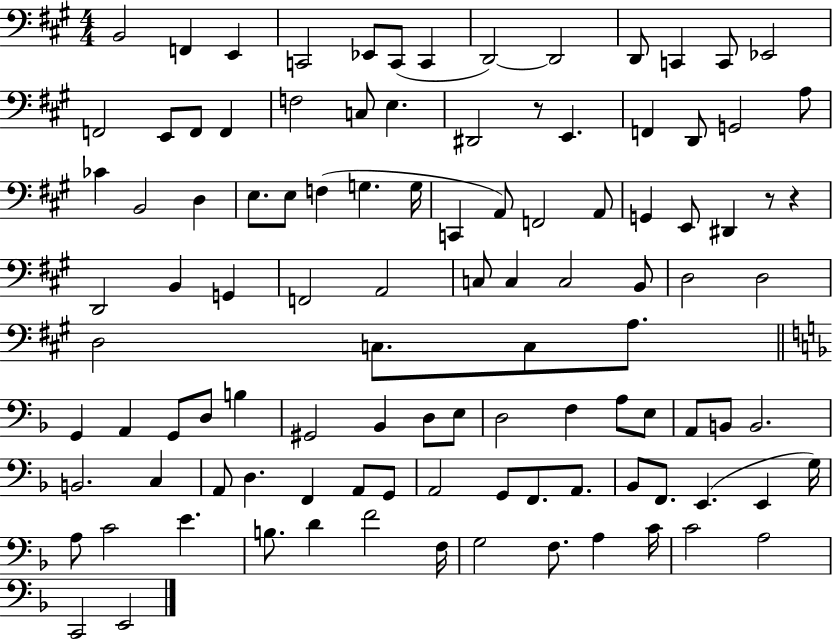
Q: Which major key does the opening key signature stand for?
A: A major